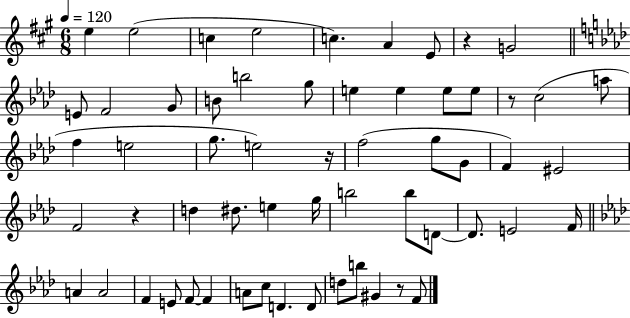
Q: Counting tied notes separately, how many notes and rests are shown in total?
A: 59